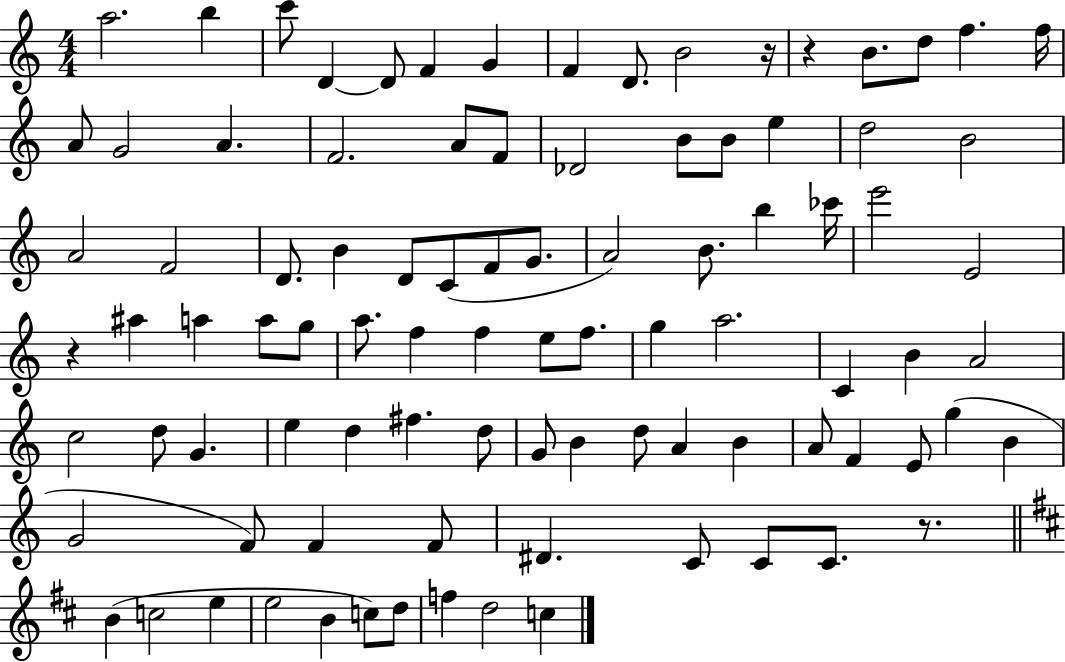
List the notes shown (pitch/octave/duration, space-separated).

A5/h. B5/q C6/e D4/q D4/e F4/q G4/q F4/q D4/e. B4/h R/s R/q B4/e. D5/e F5/q. F5/s A4/e G4/h A4/q. F4/h. A4/e F4/e Db4/h B4/e B4/e E5/q D5/h B4/h A4/h F4/h D4/e. B4/q D4/e C4/e F4/e G4/e. A4/h B4/e. B5/q Cb6/s E6/h E4/h R/q A#5/q A5/q A5/e G5/e A5/e. F5/q F5/q E5/e F5/e. G5/q A5/h. C4/q B4/q A4/h C5/h D5/e G4/q. E5/q D5/q F#5/q. D5/e G4/e B4/q D5/e A4/q B4/q A4/e F4/q E4/e G5/q B4/q G4/h F4/e F4/q F4/e D#4/q. C4/e C4/e C4/e. R/e. B4/q C5/h E5/q E5/h B4/q C5/e D5/e F5/q D5/h C5/q